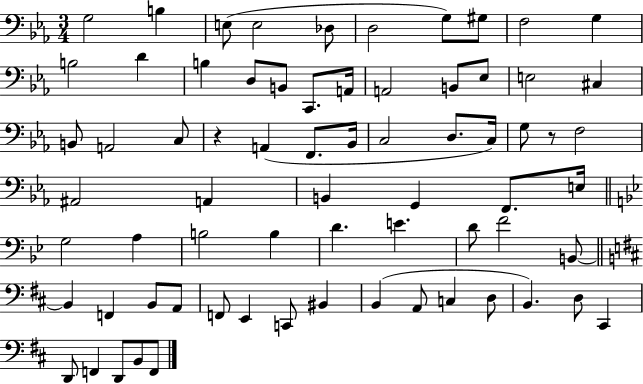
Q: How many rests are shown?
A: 2